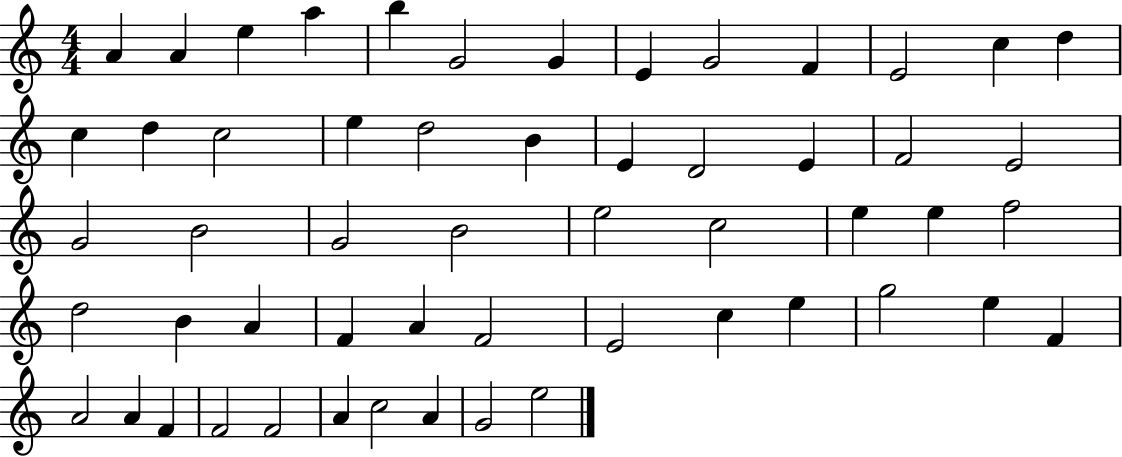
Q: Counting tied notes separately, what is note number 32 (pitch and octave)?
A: E5